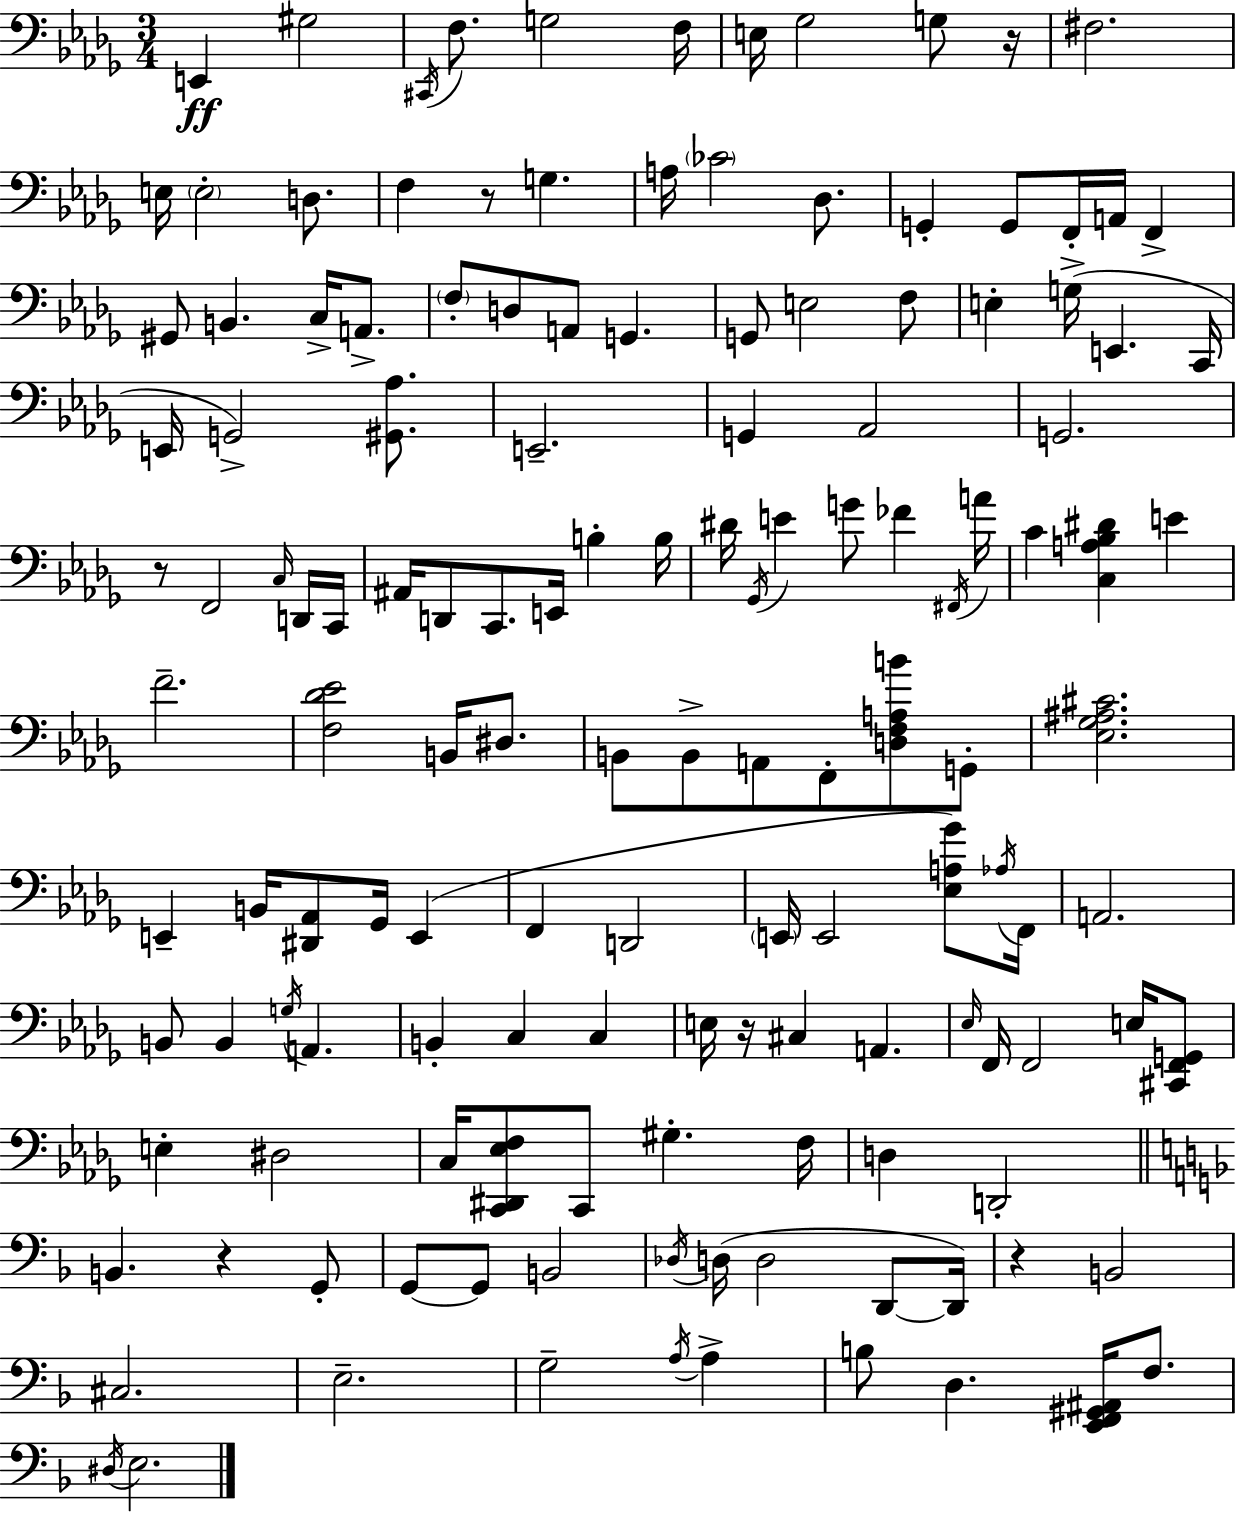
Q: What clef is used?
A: bass